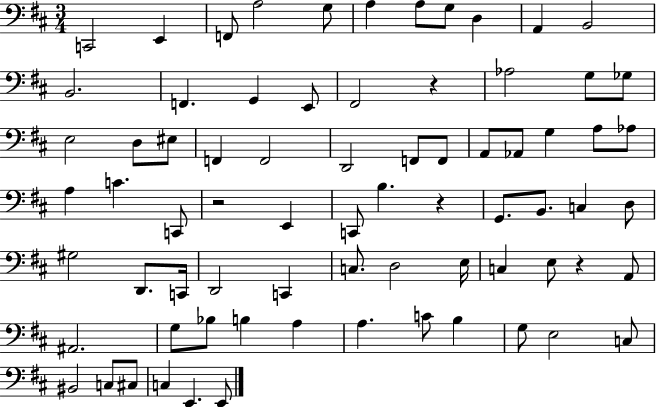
C2/h E2/q F2/e A3/h G3/e A3/q A3/e G3/e D3/q A2/q B2/h B2/h. F2/q. G2/q E2/e F#2/h R/q Ab3/h G3/e Gb3/e E3/h D3/e E#3/e F2/q F2/h D2/h F2/e F2/e A2/e Ab2/e G3/q A3/e Ab3/e A3/q C4/q. C2/e R/h E2/q C2/e B3/q. R/q G2/e. B2/e. C3/q D3/e G#3/h D2/e. C2/s D2/h C2/q C3/e. D3/h E3/s C3/q E3/e R/q A2/e A#2/h. G3/e Bb3/e B3/q A3/q A3/q. C4/e B3/q G3/e E3/h C3/e B#2/h C3/e C#3/e C3/q E2/q. E2/e